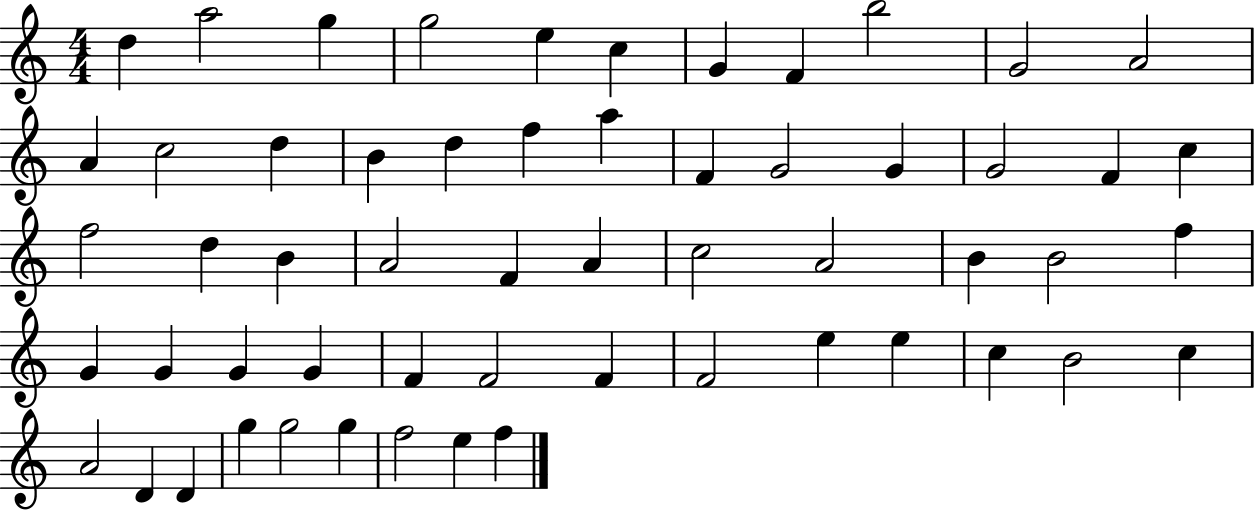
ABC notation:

X:1
T:
M:4/4
L:1/8
K:C
d2 a4 g2 | g4 e2 c2 | G2 F2 b4 | G4 A4 |
A2 c4 d2 | B2 d2 f2 a2 | F2 G4 G2 | G4 F2 c2 |
f4 d2 B2 | A4 F2 A2 | c4 A4 | B2 B4 f2 |
G2 G2 G2 G2 | F2 F4 F2 | F4 e2 e2 | c2 B4 c2 |
A4 D2 D2 | g2 g4 g2 | f4 e2 f2 |]